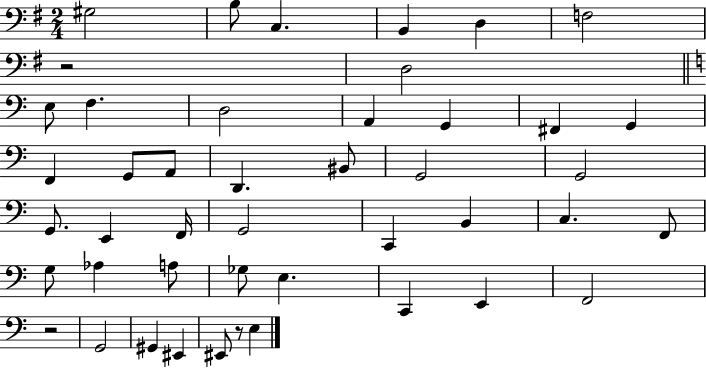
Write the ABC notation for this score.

X:1
T:
M:2/4
L:1/8
K:G clef=bass
^G,4 | B, C,3 | B,,2 D,2 | =F,4 |
z4 | D,4 ||
K:Am clef=bass
E, F,3 | D,4 | A,,2 G,,2 | ^F,,2 G,,2 |
F,,2 G,, A,, | D,,3 ^B,, | G,,4 | G,,4 |
G,,3/2 E,,2 F,,/2 | G,,4 | C,,2 B,,2 | C,3 F,, |
G, _A,2 =A, | _G, E,3 | C,,2 E,,2 | F,,4 |
z4 | G,,4 | ^G,,2 ^E,,2 | ^E,, z =E,2 |]